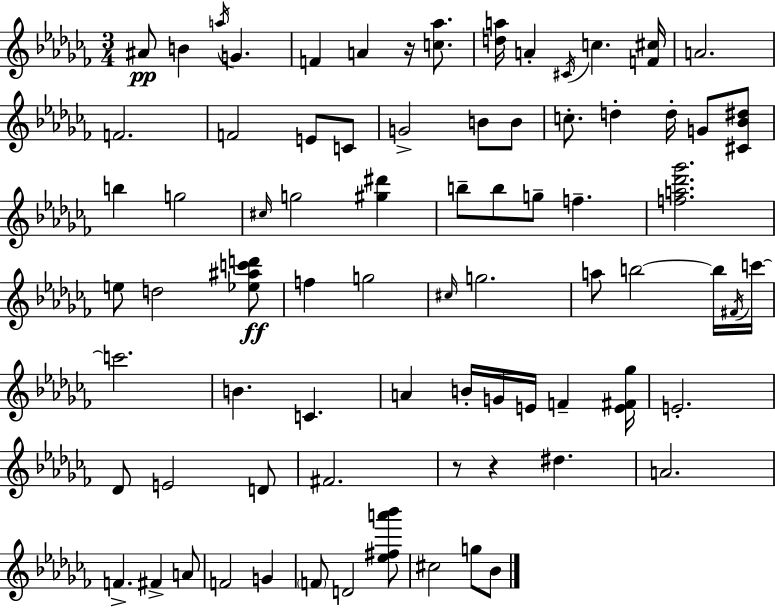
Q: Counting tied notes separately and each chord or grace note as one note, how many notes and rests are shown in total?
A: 77